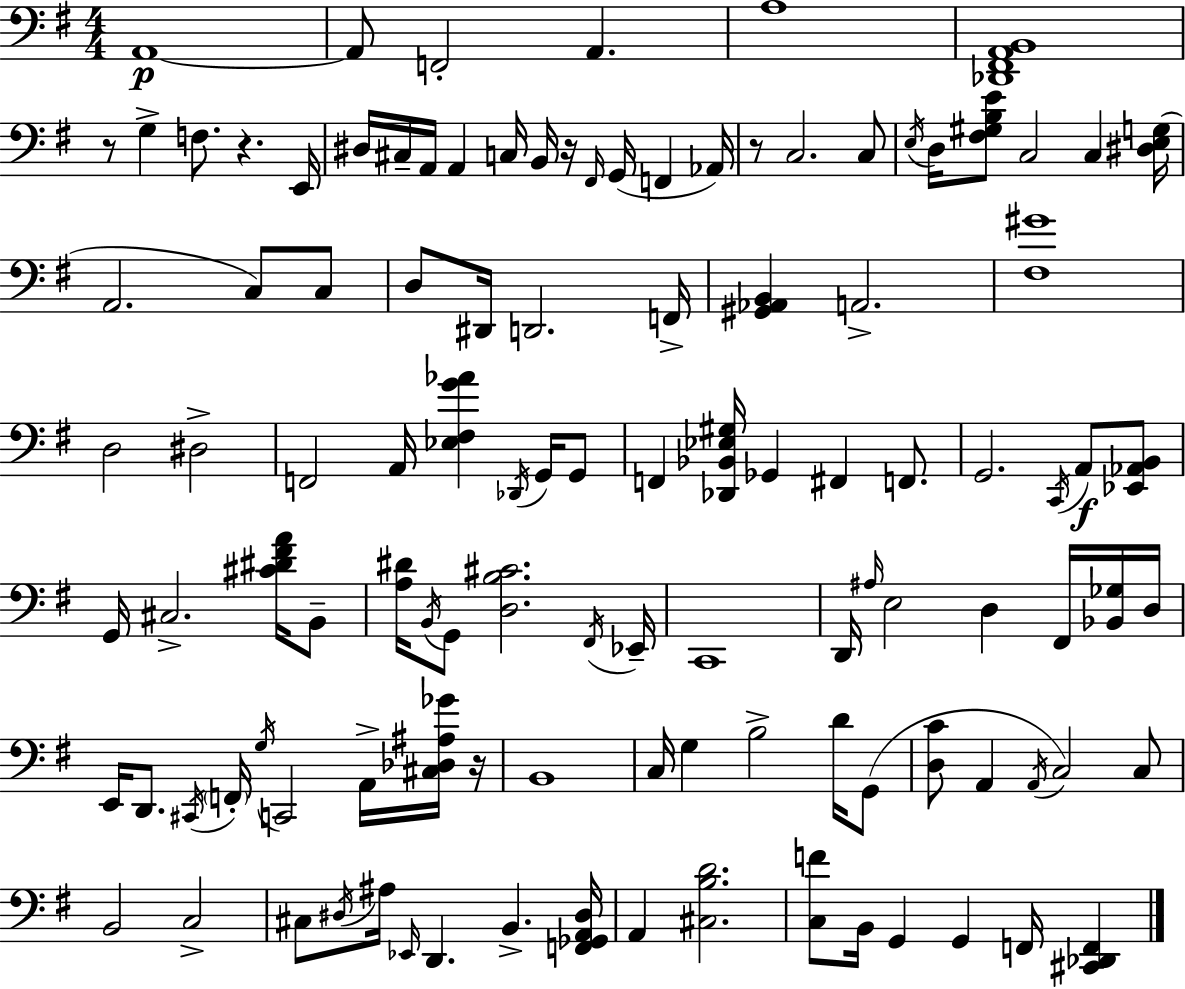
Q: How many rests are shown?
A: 5